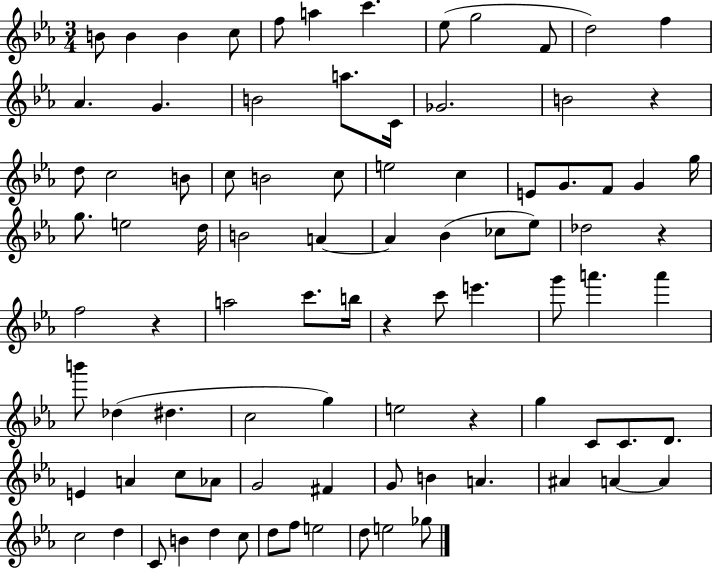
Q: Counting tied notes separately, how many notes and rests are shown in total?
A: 90